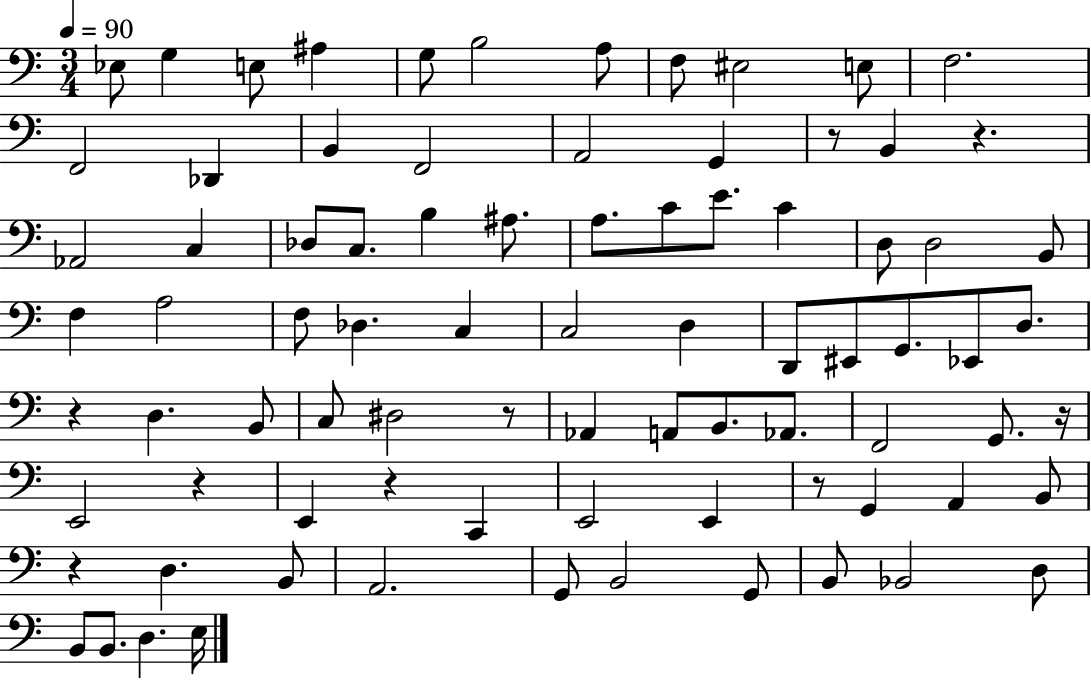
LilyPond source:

{
  \clef bass
  \numericTimeSignature
  \time 3/4
  \key c \major
  \tempo 4 = 90
  ees8 g4 e8 ais4 | g8 b2 a8 | f8 eis2 e8 | f2. | \break f,2 des,4 | b,4 f,2 | a,2 g,4 | r8 b,4 r4. | \break aes,2 c4 | des8 c8. b4 ais8. | a8. c'8 e'8. c'4 | d8 d2 b,8 | \break f4 a2 | f8 des4. c4 | c2 d4 | d,8 eis,8 g,8. ees,8 d8. | \break r4 d4. b,8 | c8 dis2 r8 | aes,4 a,8 b,8. aes,8. | f,2 g,8. r16 | \break e,2 r4 | e,4 r4 c,4 | e,2 e,4 | r8 g,4 a,4 b,8 | \break r4 d4. b,8 | a,2. | g,8 b,2 g,8 | b,8 bes,2 d8 | \break b,8 b,8. d4. e16 | \bar "|."
}